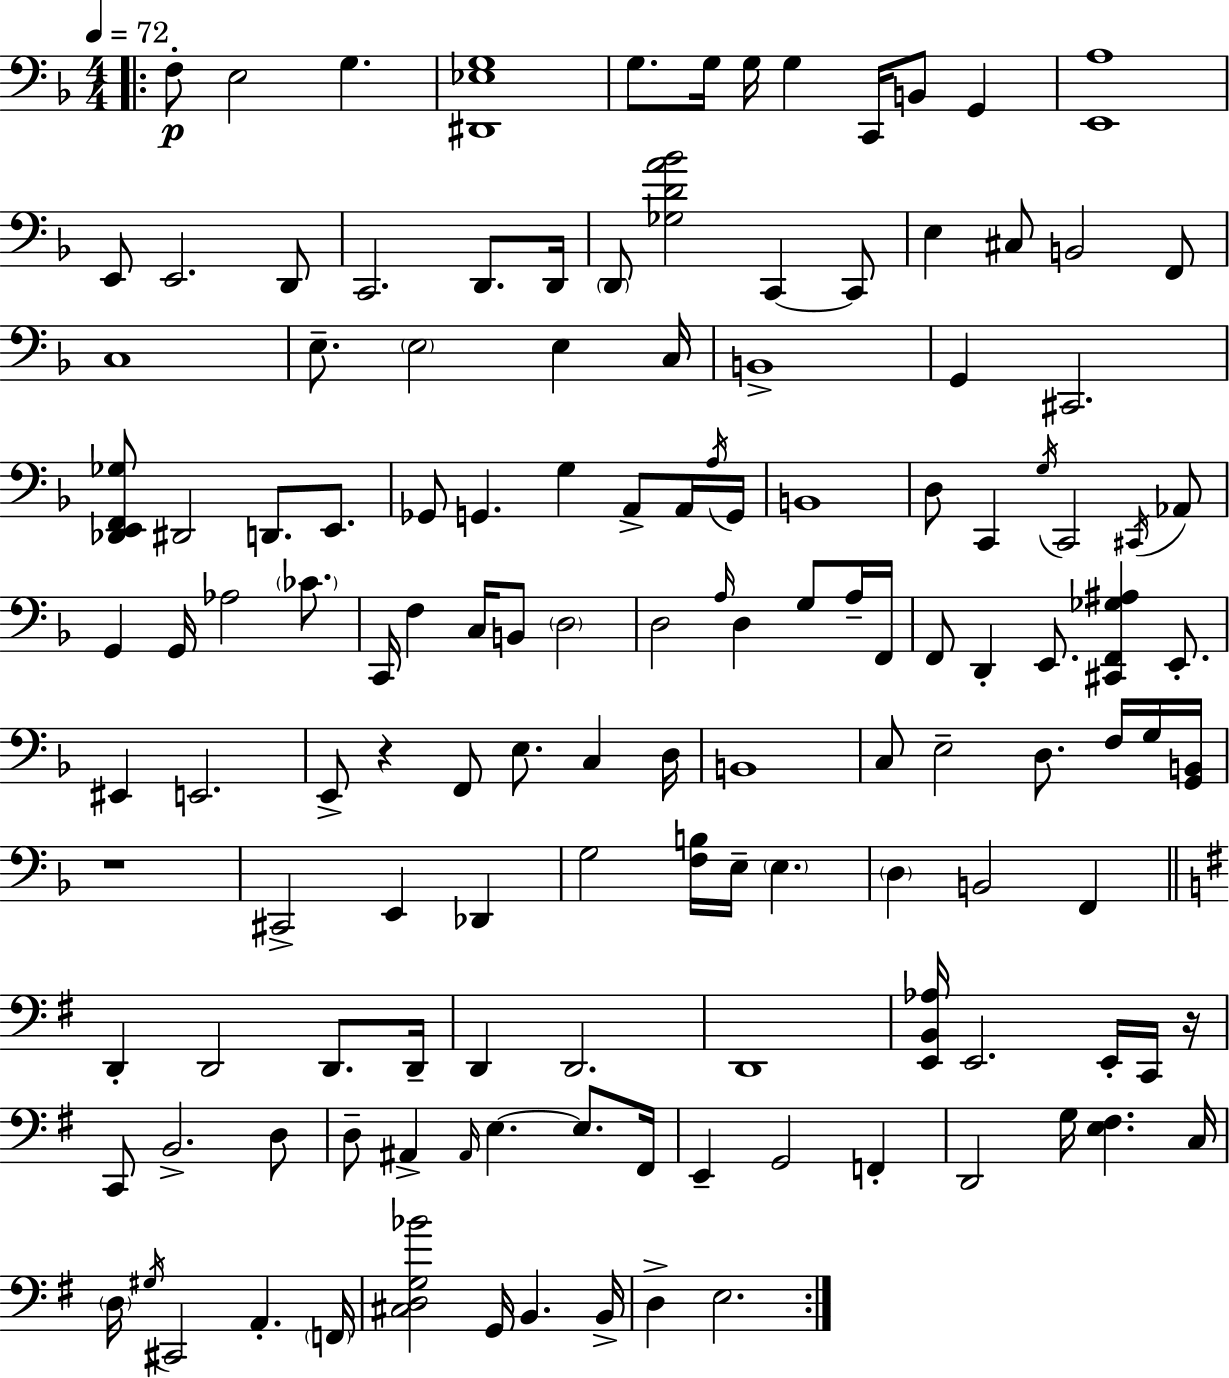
F3/e E3/h G3/q. [D#2,Eb3,G3]/w G3/e. G3/s G3/s G3/q C2/s B2/e G2/q [E2,A3]/w E2/e E2/h. D2/e C2/h. D2/e. D2/s D2/e [Gb3,D4,A4,Bb4]/h C2/q C2/e E3/q C#3/e B2/h F2/e C3/w E3/e. E3/h E3/q C3/s B2/w G2/q C#2/h. [Db2,E2,F2,Gb3]/e D#2/h D2/e. E2/e. Gb2/e G2/q. G3/q A2/e A2/s {A3/s} G2/s B2/w D3/e C2/q {G3/s} C2/h {C#2/s} Ab2/e G2/q G2/s Ab3/h Cb4/e. C2/s F3/q C3/s B2/e D3/h D3/h {A3/s} D3/q G3/e A3/s F2/s F2/e D2/q E2/e. [C#2,F2,Gb3,A#3]/q E2/e. E#2/q E2/h. E2/e R/q F2/e E3/e. C3/q D3/s B2/w C3/e E3/h D3/e. F3/s G3/s [G2,B2]/s R/w C#2/h E2/q Db2/q G3/h [F3,B3]/s E3/s E3/q. D3/q B2/h F2/q D2/q D2/h D2/e. D2/s D2/q D2/h. D2/w [E2,B2,Ab3]/s E2/h. E2/s C2/s R/s C2/e B2/h. D3/e D3/e A#2/q {A#2/s} E3/q. E3/e. F#2/s E2/q G2/h F2/q D2/h G3/s [E3,F#3]/q. C3/s D3/s {G#3/s} C#2/h A2/q. F2/s [C#3,D3,G3,Bb4]/h G2/s B2/q. B2/s D3/q E3/h.